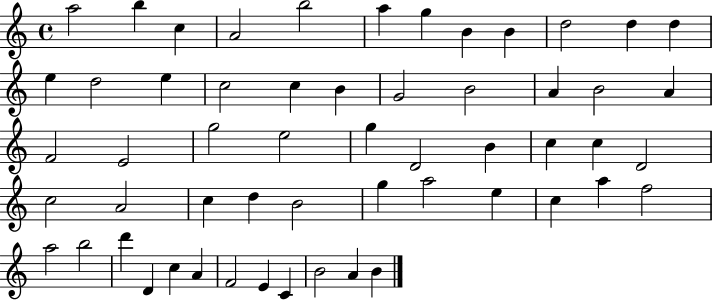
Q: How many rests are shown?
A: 0